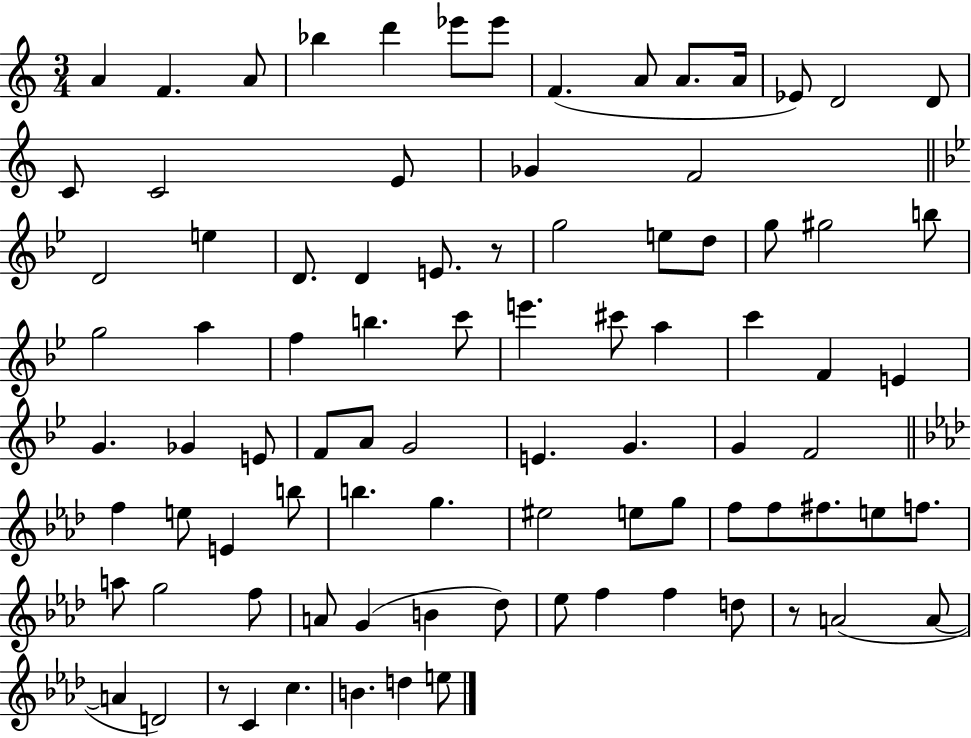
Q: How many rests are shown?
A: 3